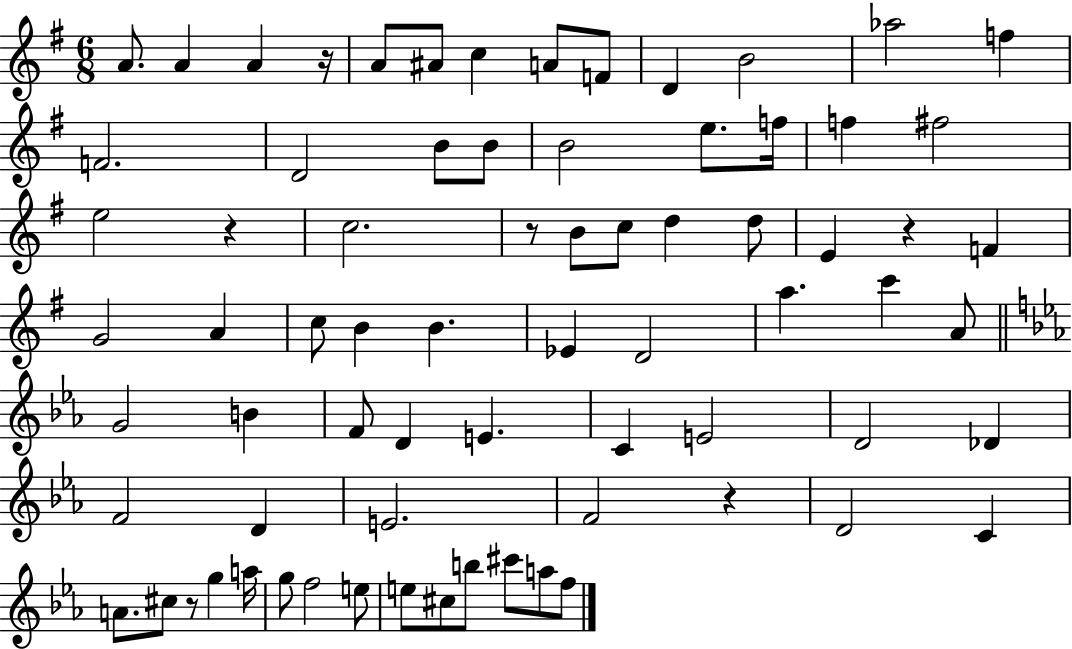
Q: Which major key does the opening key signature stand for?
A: G major